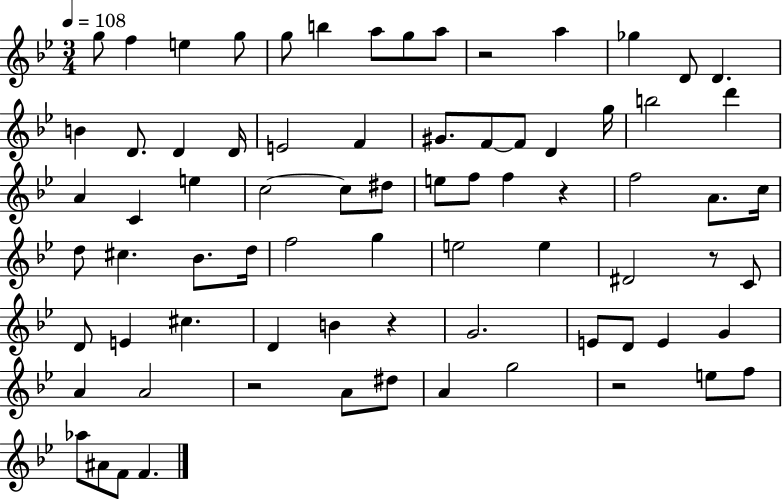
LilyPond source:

{
  \clef treble
  \numericTimeSignature
  \time 3/4
  \key bes \major
  \tempo 4 = 108
  g''8 f''4 e''4 g''8 | g''8 b''4 a''8 g''8 a''8 | r2 a''4 | ges''4 d'8 d'4. | \break b'4 d'8. d'4 d'16 | e'2 f'4 | gis'8. f'8~ f'8 d'4 g''16 | b''2 d'''4 | \break a'4 c'4 e''4 | c''2~ c''8 dis''8 | e''8 f''8 f''4 r4 | f''2 a'8. c''16 | \break d''8 cis''4. bes'8. d''16 | f''2 g''4 | e''2 e''4 | dis'2 r8 c'8 | \break d'8 e'4 cis''4. | d'4 b'4 r4 | g'2. | e'8 d'8 e'4 g'4 | \break a'4 a'2 | r2 a'8 dis''8 | a'4 g''2 | r2 e''8 f''8 | \break aes''8 ais'8 f'8 f'4. | \bar "|."
}